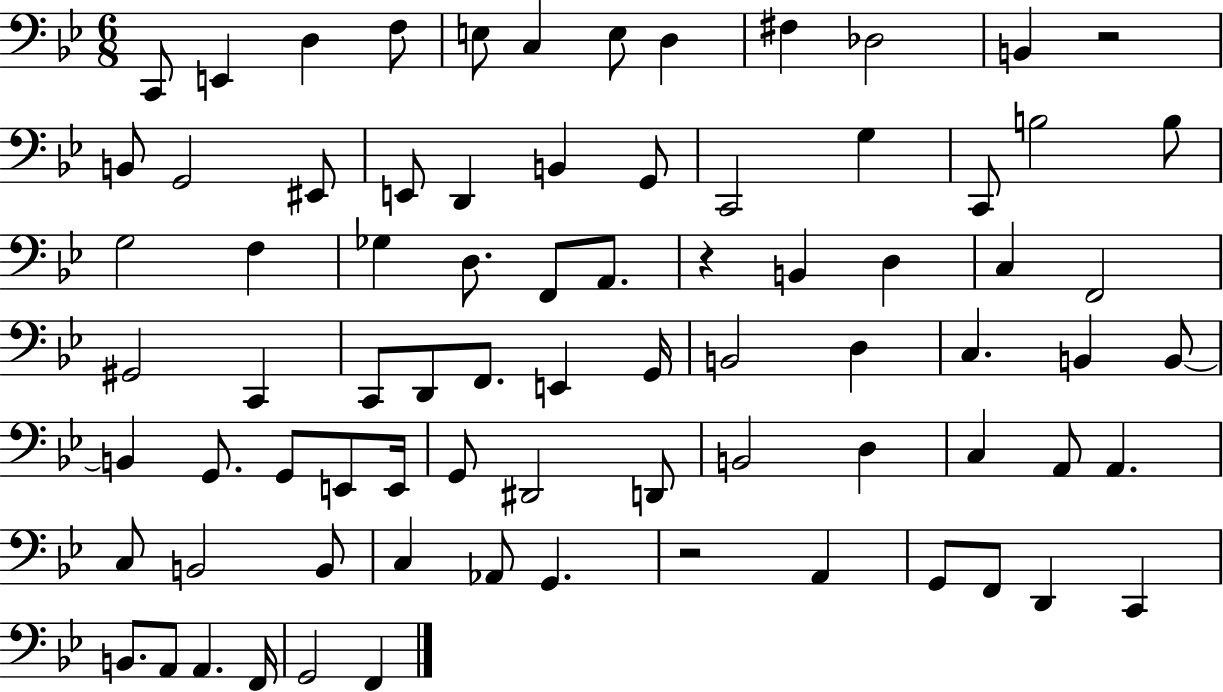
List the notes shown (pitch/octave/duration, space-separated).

C2/e E2/q D3/q F3/e E3/e C3/q E3/e D3/q F#3/q Db3/h B2/q R/h B2/e G2/h E#2/e E2/e D2/q B2/q G2/e C2/h G3/q C2/e B3/h B3/e G3/h F3/q Gb3/q D3/e. F2/e A2/e. R/q B2/q D3/q C3/q F2/h G#2/h C2/q C2/e D2/e F2/e. E2/q G2/s B2/h D3/q C3/q. B2/q B2/e B2/q G2/e. G2/e E2/e E2/s G2/e D#2/h D2/e B2/h D3/q C3/q A2/e A2/q. C3/e B2/h B2/e C3/q Ab2/e G2/q. R/h A2/q G2/e F2/e D2/q C2/q B2/e. A2/e A2/q. F2/s G2/h F2/q